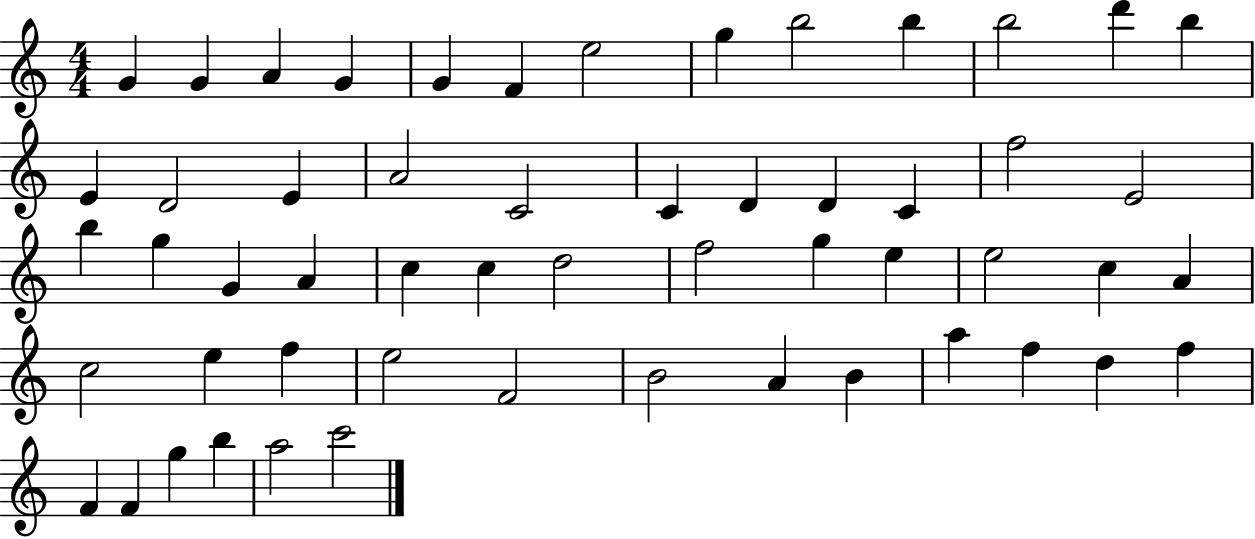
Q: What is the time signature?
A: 4/4